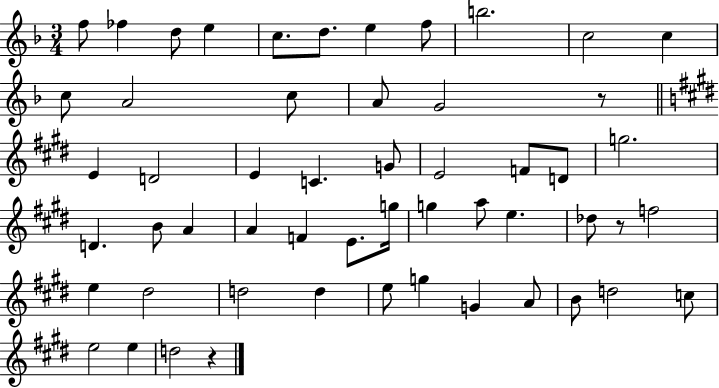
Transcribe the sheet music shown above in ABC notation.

X:1
T:
M:3/4
L:1/8
K:F
f _f2 d e2 | c3/2 d3/2 e2 f | =b6 | c4 c2 |
c A4 c | A G4 z ||
K:E
E2 =D4 | E2 =C3 =G | E4 =F =D | =g6 |
=D3 B A2 | A2 =F2 E3/2 =g/2 | =g2 a e3 | _d z =f4 |
e2 d4 | =d4 =d2 | e =g2 =G2 A | B =d4 =c |
e4 e2 | =d4 z2 |]